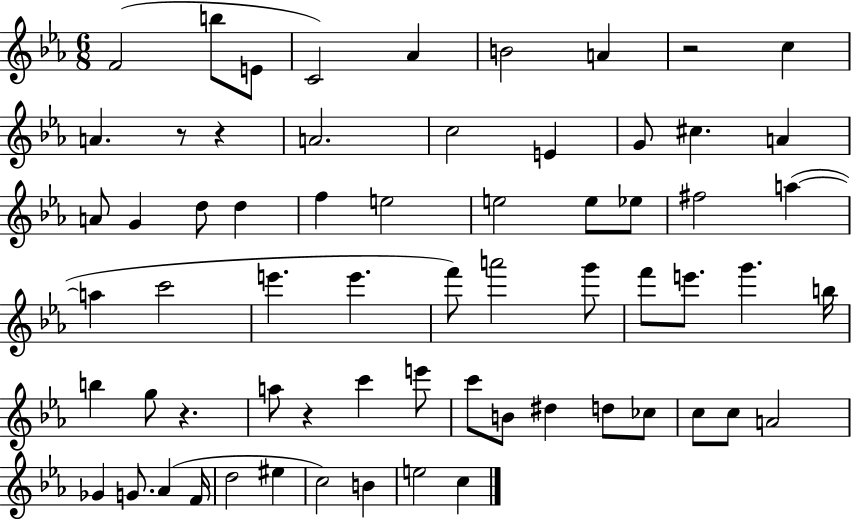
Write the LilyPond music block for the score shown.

{
  \clef treble
  \numericTimeSignature
  \time 6/8
  \key ees \major
  f'2( b''8 e'8 | c'2) aes'4 | b'2 a'4 | r2 c''4 | \break a'4. r8 r4 | a'2. | c''2 e'4 | g'8 cis''4. a'4 | \break a'8 g'4 d''8 d''4 | f''4 e''2 | e''2 e''8 ees''8 | fis''2 a''4~( | \break a''4 c'''2 | e'''4. e'''4. | f'''8) a'''2 g'''8 | f'''8 e'''8. g'''4. b''16 | \break b''4 g''8 r4. | a''8 r4 c'''4 e'''8 | c'''8 b'8 dis''4 d''8 ces''8 | c''8 c''8 a'2 | \break ges'4 g'8. aes'4( f'16 | d''2 eis''4 | c''2) b'4 | e''2 c''4 | \break \bar "|."
}